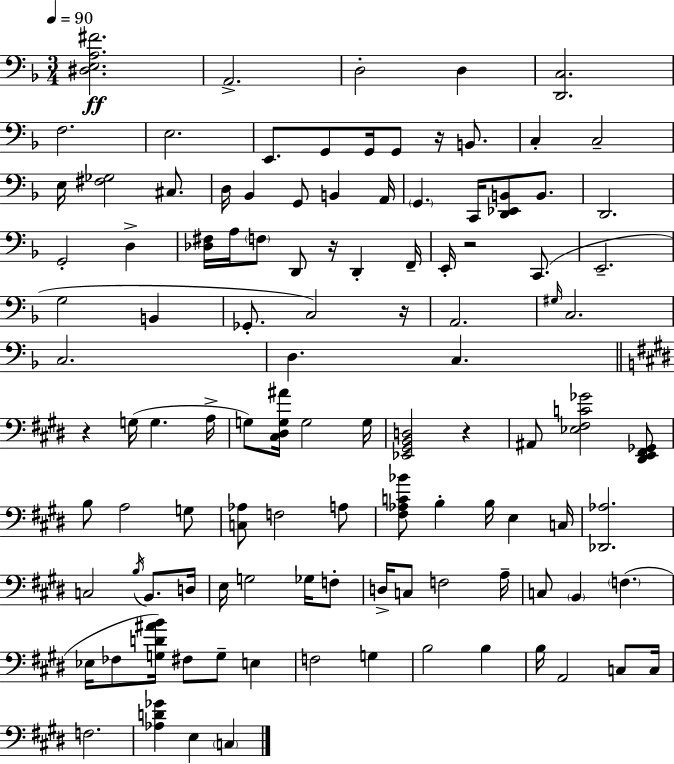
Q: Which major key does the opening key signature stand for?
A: F major